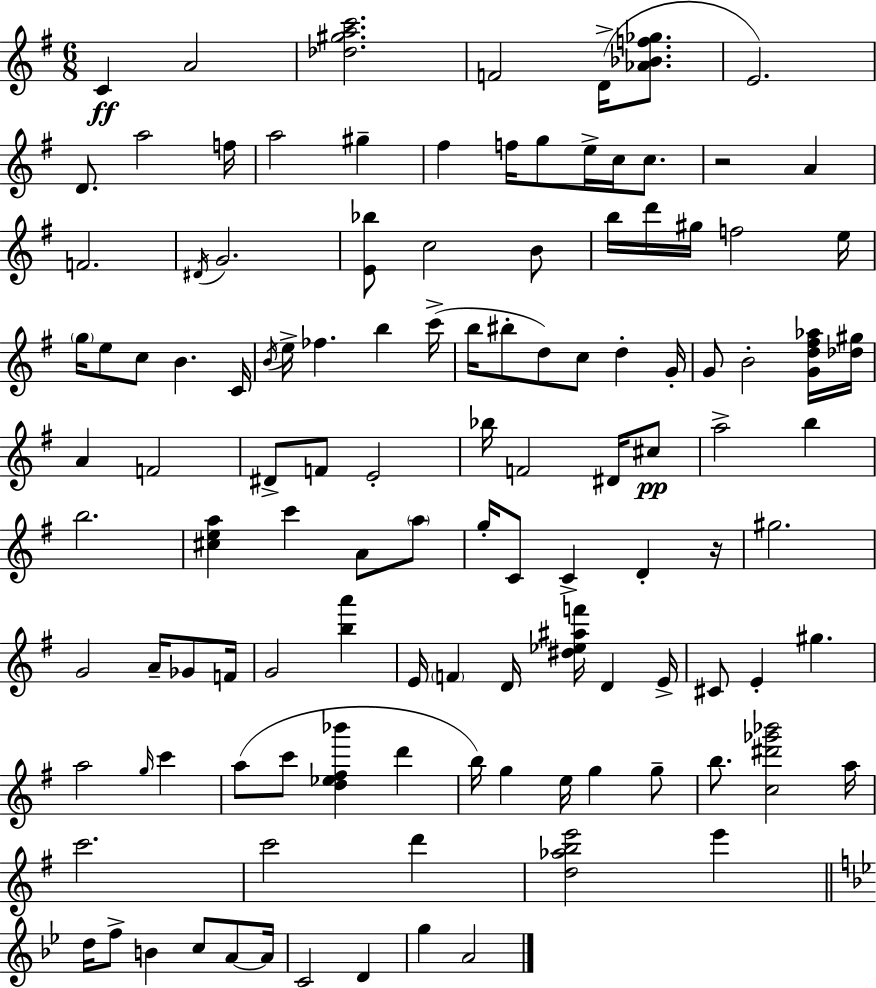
{
  \clef treble
  \numericTimeSignature
  \time 6/8
  \key g \major
  c'4\ff a'2 | <des'' gis'' a'' c'''>2. | f'2 d'16->( <aes' bes' f'' ges''>8. | e'2.) | \break d'8. a''2 f''16 | a''2 gis''4-- | fis''4 f''16 g''8 e''16-> c''16 c''8. | r2 a'4 | \break f'2. | \acciaccatura { dis'16 } g'2. | <e' bes''>8 c''2 b'8 | b''16 d'''16 gis''16 f''2 e''16 | \break \parenthesize g''16 e''8 c''8 b'4. c'16 | \acciaccatura { b'16 } e''16-> fes''4. b''4 c'''16->( | b''16 bis''8-. d''8) c''8 d''4-. g'16-. | g'8 b'2-. <g' d'' fis'' aes''>16 <des'' gis''>16 | \break a'4 f'2 | dis'8-> f'8 e'2-. | bes''16 f'2 dis'16 cis''8\pp | a''2-> b''4 | \break b''2. | <cis'' e'' a''>4 c'''4 a'8 \parenthesize a''8 | g''16-. c'8 c'4-> d'4-. r16 | gis''2. | \break g'2 a'16-- ges'8 f'16 | g'2 <b'' a'''>4 | e'16 \parenthesize f'4 d'16 <dis'' ees'' ais'' f'''>16 d'4 e'16-> | cis'8 e'4-. gis''4. | \break a''2 \grace { g''16 } c'''4 | a''8( c'''8 <d'' ees'' fis'' bes'''>4 d'''4 | b''16) g''4 e''16 g''4 g''8-- | b''8. <c'' dis''' ges''' bes'''>2 a''16 | \break c'''2. | c'''2 d'''4 | <d'' aes'' b'' e'''>2 e'''4 | \bar "||" \break \key bes \major d''16 f''8-> b'4 c''8 a'8~ a'16 | c'2 d'4 | g''4 a'2 | \bar "|."
}